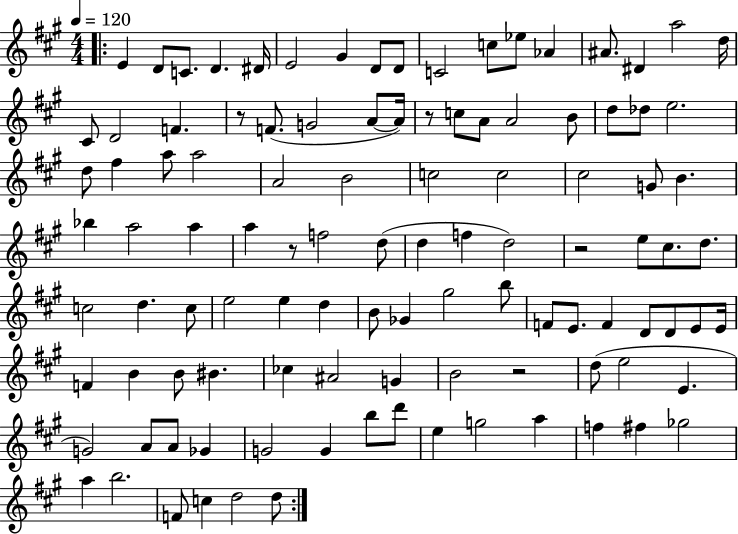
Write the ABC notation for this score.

X:1
T:
M:4/4
L:1/8
Q:1/4=120
K:A
|: E2 D =C3/2 D3 ^D/2 | E4 G2 D D | =C4 =c _e _A2 | ^A3/2 ^D2 =a4 =d/2 |
C D4 =F3 | z (=F3/2 =G4 A- A/2) | z =c A A4 B | d _d e6 |
d f2 a a4 | A4 B4 | =c4 =c4 | c4 =G B3 |
_b2 a4 a2 | a2 z =f4 (d | d2 =f2 d4) | z4 e c3/2 d3/2 |
=c4 d3 =c | e4 e2 d2 | B _G2 ^g4 b | =F E3/2 =F2 D D E E/2 |
=F2 B2 B ^B3 | _c2 ^A4 =G2 | B4 z4 | (d e4 E3 |
=G4) A A _G2 | =G4 =G2 b d' | e2 =g4 a2 | =f2 ^f2 _g4 |
a2 b6 | =F =c2 d4 d :|